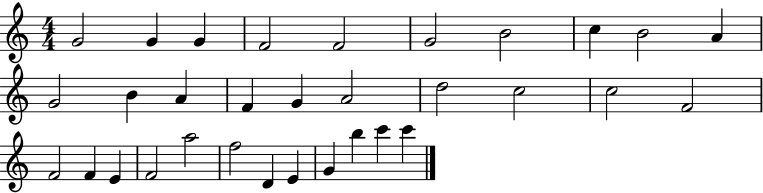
{
  \clef treble
  \numericTimeSignature
  \time 4/4
  \key c \major
  g'2 g'4 g'4 | f'2 f'2 | g'2 b'2 | c''4 b'2 a'4 | \break g'2 b'4 a'4 | f'4 g'4 a'2 | d''2 c''2 | c''2 f'2 | \break f'2 f'4 e'4 | f'2 a''2 | f''2 d'4 e'4 | g'4 b''4 c'''4 c'''4 | \break \bar "|."
}